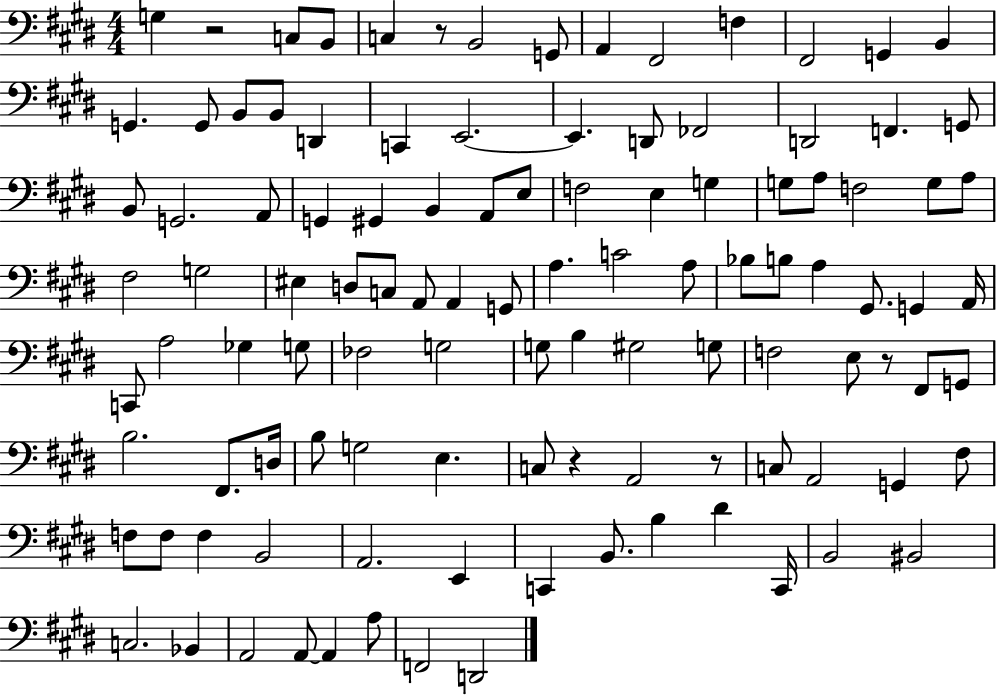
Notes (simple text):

G3/q R/h C3/e B2/e C3/q R/e B2/h G2/e A2/q F#2/h F3/q F#2/h G2/q B2/q G2/q. G2/e B2/e B2/e D2/q C2/q E2/h. E2/q. D2/e Fb2/h D2/h F2/q. G2/e B2/e G2/h. A2/e G2/q G#2/q B2/q A2/e E3/e F3/h E3/q G3/q G3/e A3/e F3/h G3/e A3/e F#3/h G3/h E#3/q D3/e C3/e A2/e A2/q G2/e A3/q. C4/h A3/e Bb3/e B3/e A3/q G#2/e. G2/q A2/s C2/e A3/h Gb3/q G3/e Fb3/h G3/h G3/e B3/q G#3/h G3/e F3/h E3/e R/e F#2/e G2/e B3/h. F#2/e. D3/s B3/e G3/h E3/q. C3/e R/q A2/h R/e C3/e A2/h G2/q F#3/e F3/e F3/e F3/q B2/h A2/h. E2/q C2/q B2/e. B3/q D#4/q C2/s B2/h B#2/h C3/h. Bb2/q A2/h A2/e A2/q A3/e F2/h D2/h